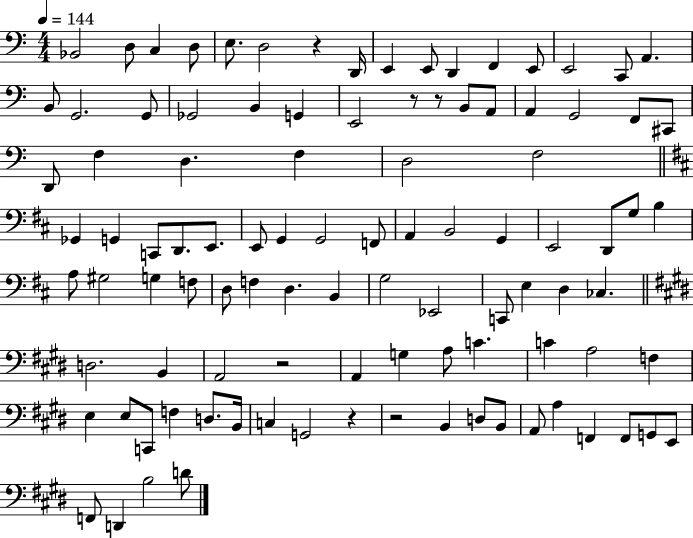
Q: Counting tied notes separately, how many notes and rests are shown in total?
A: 101